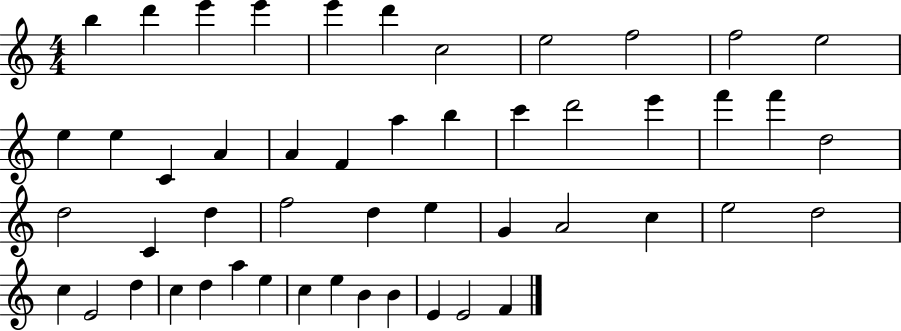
X:1
T:
M:4/4
L:1/8
K:C
b2 d'2 e'2 e'2 | e'2 d'2 c4 | e4 f4 | f4 e4 |
e2 e2 C2 A2 | A2 F2 a2 b2 | c'2 d'4 e'2 | f'2 f'2 d4 |
d4 C2 d2 | f4 d2 e2 | G2 A4 c2 | e4 d4 |
c2 E4 d2 | c2 d2 a2 e2 | c2 e2 B2 B2 | E2 E4 F2 |]